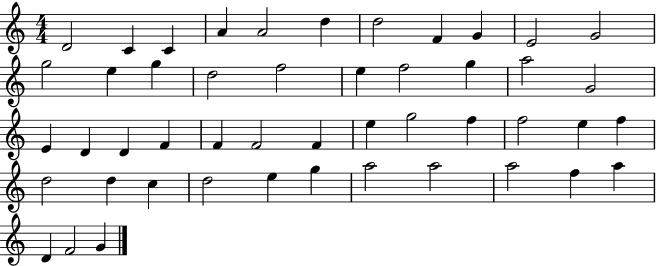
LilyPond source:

{
  \clef treble
  \numericTimeSignature
  \time 4/4
  \key c \major
  d'2 c'4 c'4 | a'4 a'2 d''4 | d''2 f'4 g'4 | e'2 g'2 | \break g''2 e''4 g''4 | d''2 f''2 | e''4 f''2 g''4 | a''2 g'2 | \break e'4 d'4 d'4 f'4 | f'4 f'2 f'4 | e''4 g''2 f''4 | f''2 e''4 f''4 | \break d''2 d''4 c''4 | d''2 e''4 g''4 | a''2 a''2 | a''2 f''4 a''4 | \break d'4 f'2 g'4 | \bar "|."
}